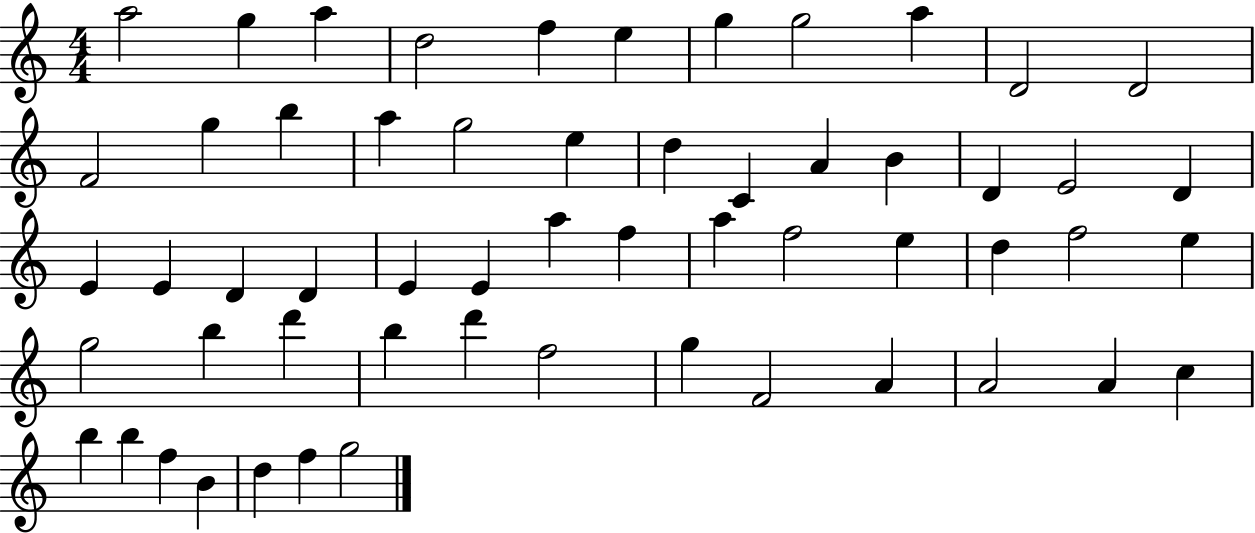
{
  \clef treble
  \numericTimeSignature
  \time 4/4
  \key c \major
  a''2 g''4 a''4 | d''2 f''4 e''4 | g''4 g''2 a''4 | d'2 d'2 | \break f'2 g''4 b''4 | a''4 g''2 e''4 | d''4 c'4 a'4 b'4 | d'4 e'2 d'4 | \break e'4 e'4 d'4 d'4 | e'4 e'4 a''4 f''4 | a''4 f''2 e''4 | d''4 f''2 e''4 | \break g''2 b''4 d'''4 | b''4 d'''4 f''2 | g''4 f'2 a'4 | a'2 a'4 c''4 | \break b''4 b''4 f''4 b'4 | d''4 f''4 g''2 | \bar "|."
}